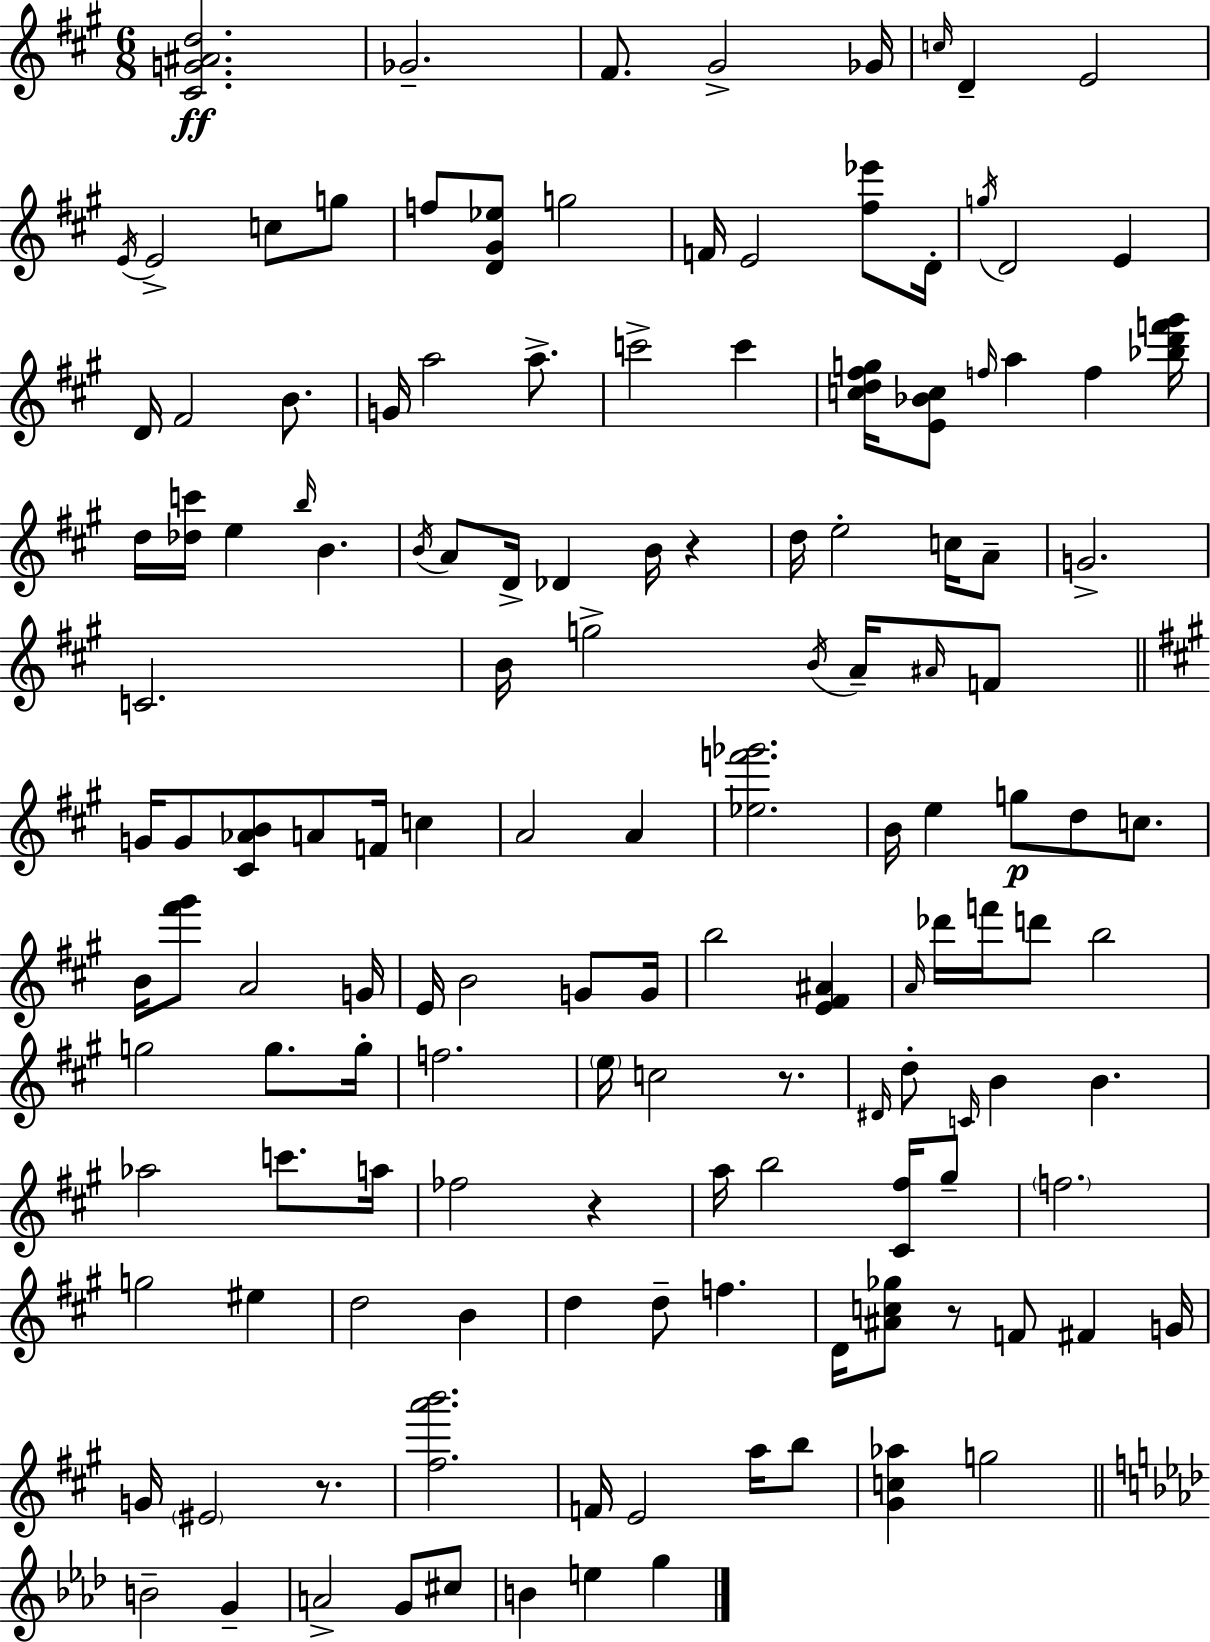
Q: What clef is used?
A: treble